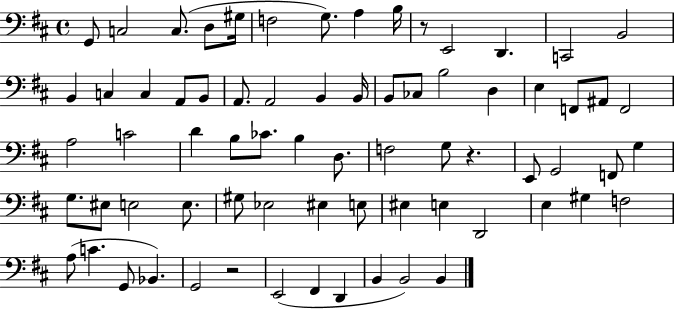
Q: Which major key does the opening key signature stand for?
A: D major